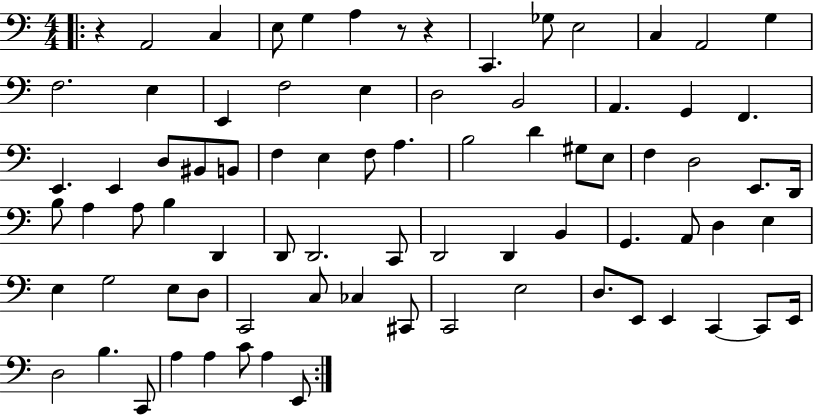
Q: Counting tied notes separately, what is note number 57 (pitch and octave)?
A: D3